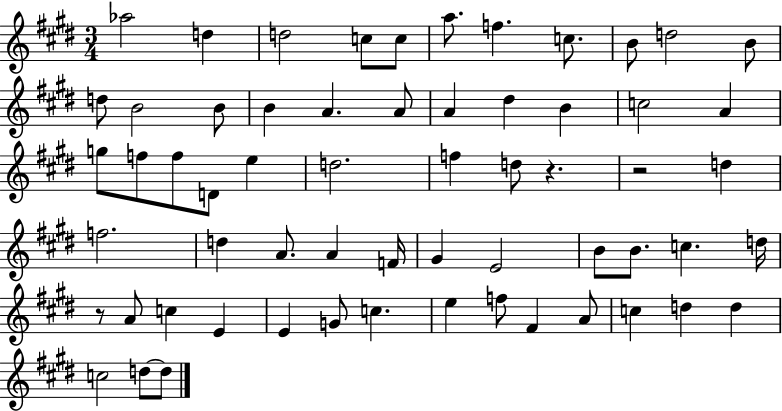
X:1
T:
M:3/4
L:1/8
K:E
_a4 =d2 | =d4 =c =c | a3/2 =f3 =c3/2 | B =d4 B |
=d B4 B | B2 A3 A | A2 d2 B2 | =c4 A2 |
=g =f =f =D e2 | =d6 | =f2 =d z3 | z4 =d2 |
=f6 | =d2 A3/2 A2 =F/2 | G2 E4 | B B3/2 =c3 =d/2 |
z A =c2 E2 | E2 =G =c3 | e2 =f ^F2 A | =c2 =d2 =d2 |
=c4 =d- =d |]